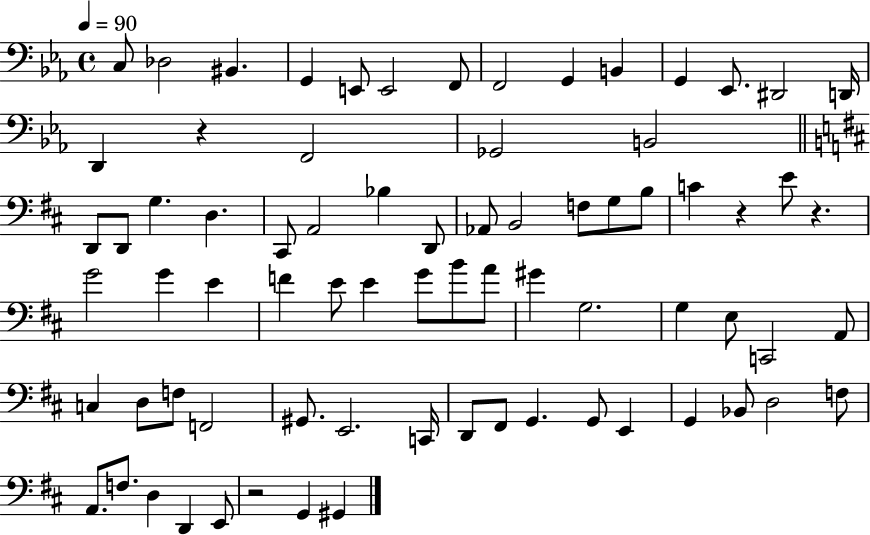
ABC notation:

X:1
T:
M:C
L:1/8
Q:1/4=90
K:Eb clef=bass
C, _D,4 ^B,,3 | G,,2 =E,, =E,,4 F,, | F,,4 G,,2 =B,,2 | G,,2 E,,3/2 ^D,,4 =D,,/2 |
D,,2 z2 F,,4 | _G,,4 =B,,4 ||
K:Bm clef=bass
D,, D,, G,3 D,3 | C,, A,,4 _B,2 D,, | _A,, B,,4 =F, G, B, | =C2 z2 E z3 |
G4 G2 E2 | =F2 E E2 G B A | ^G2 =G,6 | G,2 E, =C,,4 A,, |
=C,2 D, =F, =F,,4 | ^G,,3/2 E,,6 =C,,/2 | D,, F,, G,,3 G,, E,,2 | G,,2 _B,, D,4 =F, |
A,,3/2 =F,3/2 D,2 D,,2 E,, | z4 G,,2 ^G,,2 |]